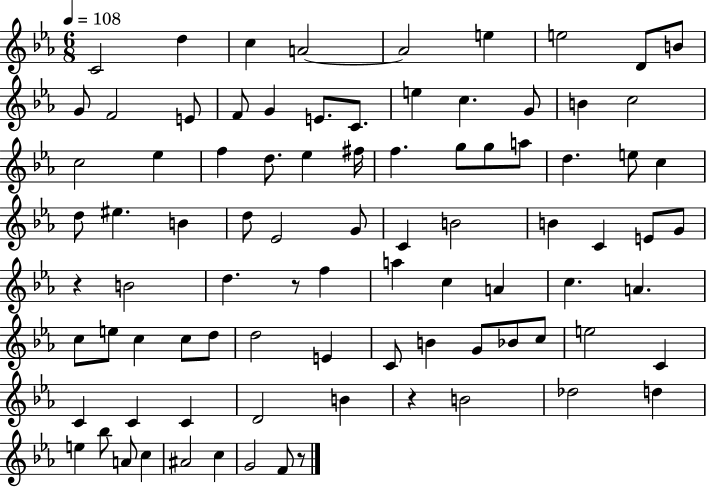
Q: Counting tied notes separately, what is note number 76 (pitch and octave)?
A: D5